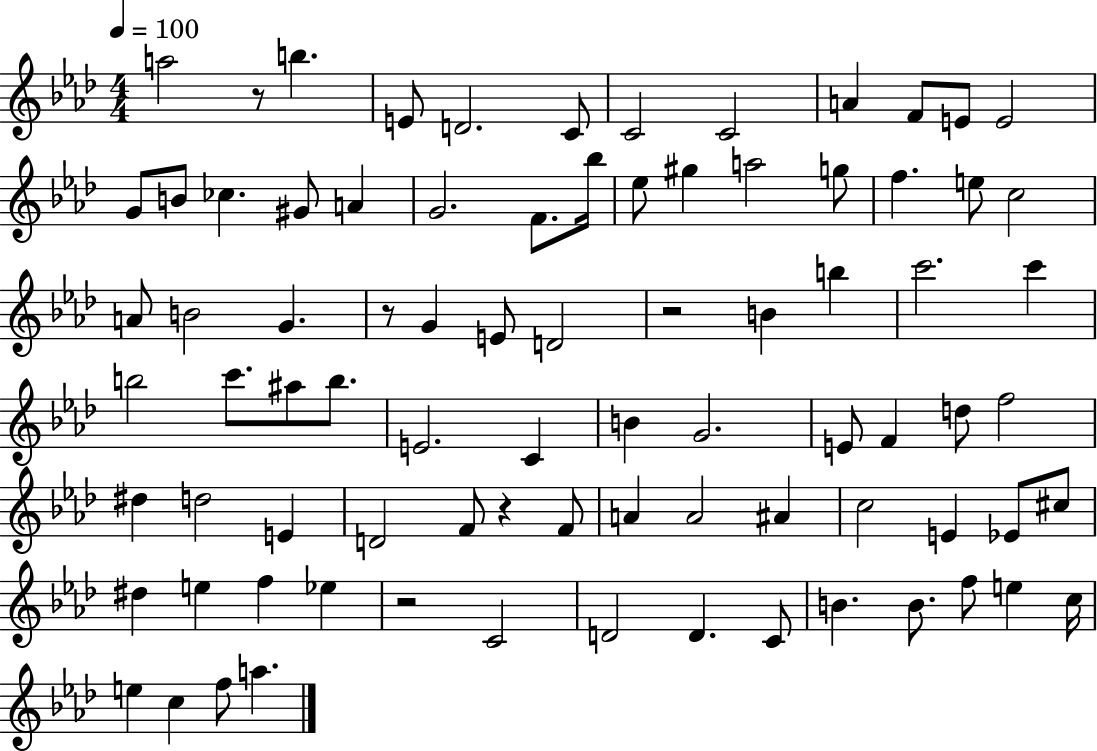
A5/h R/e B5/q. E4/e D4/h. C4/e C4/h C4/h A4/q F4/e E4/e E4/h G4/e B4/e Cb5/q. G#4/e A4/q G4/h. F4/e. Bb5/s Eb5/e G#5/q A5/h G5/e F5/q. E5/e C5/h A4/e B4/h G4/q. R/e G4/q E4/e D4/h R/h B4/q B5/q C6/h. C6/q B5/h C6/e. A#5/e B5/e. E4/h. C4/q B4/q G4/h. E4/e F4/q D5/e F5/h D#5/q D5/h E4/q D4/h F4/e R/q F4/e A4/q A4/h A#4/q C5/h E4/q Eb4/e C#5/e D#5/q E5/q F5/q Eb5/q R/h C4/h D4/h D4/q. C4/e B4/q. B4/e. F5/e E5/q C5/s E5/q C5/q F5/e A5/q.